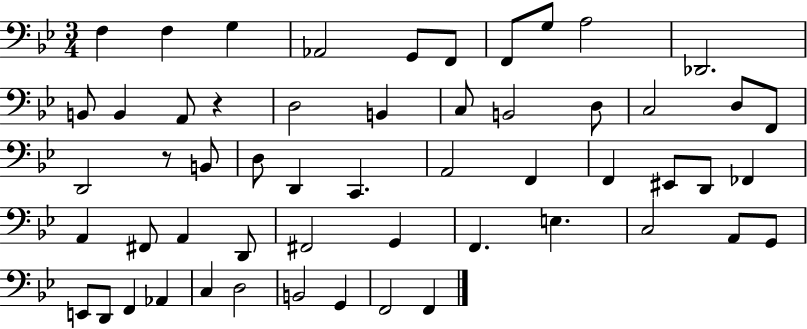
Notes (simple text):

F3/q F3/q G3/q Ab2/h G2/e F2/e F2/e G3/e A3/h Db2/h. B2/e B2/q A2/e R/q D3/h B2/q C3/e B2/h D3/e C3/h D3/e F2/e D2/h R/e B2/e D3/e D2/q C2/q. A2/h F2/q F2/q E#2/e D2/e Fb2/q A2/q F#2/e A2/q D2/e F#2/h G2/q F2/q. E3/q. C3/h A2/e G2/e E2/e D2/e F2/q Ab2/q C3/q D3/h B2/h G2/q F2/h F2/q